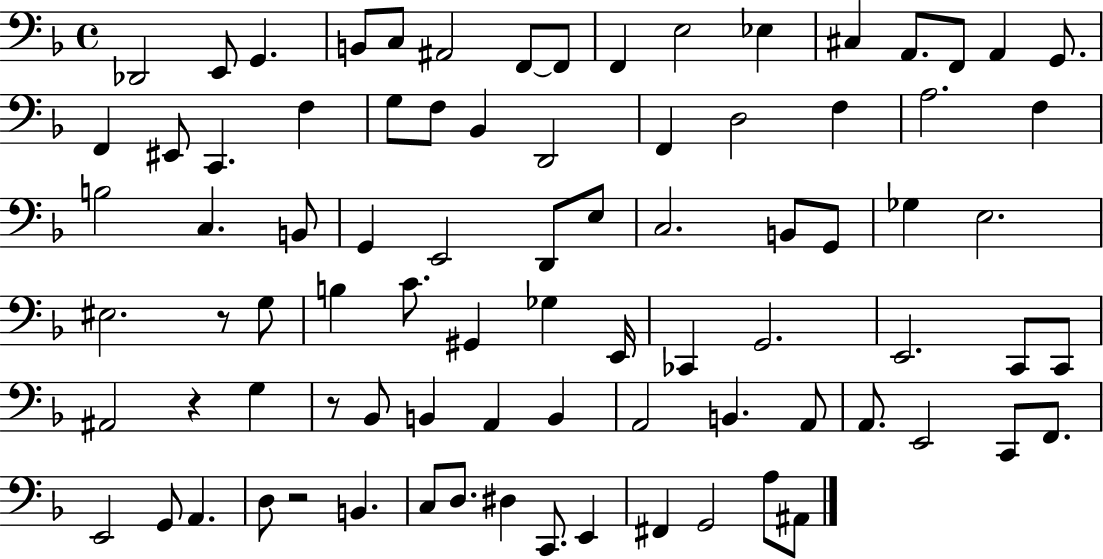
Db2/h E2/e G2/q. B2/e C3/e A#2/h F2/e F2/e F2/q E3/h Eb3/q C#3/q A2/e. F2/e A2/q G2/e. F2/q E#2/e C2/q. F3/q G3/e F3/e Bb2/q D2/h F2/q D3/h F3/q A3/h. F3/q B3/h C3/q. B2/e G2/q E2/h D2/e E3/e C3/h. B2/e G2/e Gb3/q E3/h. E#3/h. R/e G3/e B3/q C4/e. G#2/q Gb3/q E2/s Cb2/q G2/h. E2/h. C2/e C2/e A#2/h R/q G3/q R/e Bb2/e B2/q A2/q B2/q A2/h B2/q. A2/e A2/e. E2/h C2/e F2/e. E2/h G2/e A2/q. D3/e R/h B2/q. C3/e D3/e. D#3/q C2/e. E2/q F#2/q G2/h A3/e A#2/e